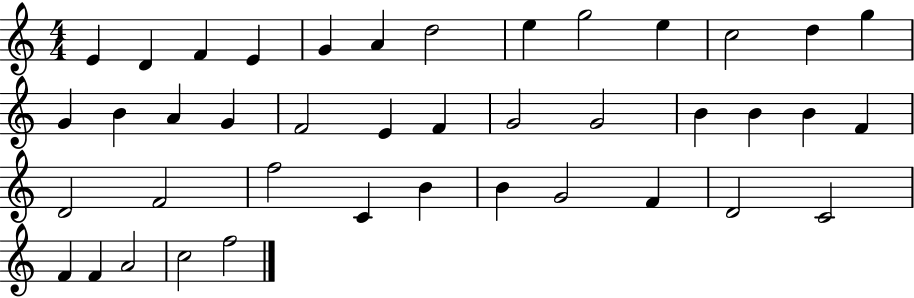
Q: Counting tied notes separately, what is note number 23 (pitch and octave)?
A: B4